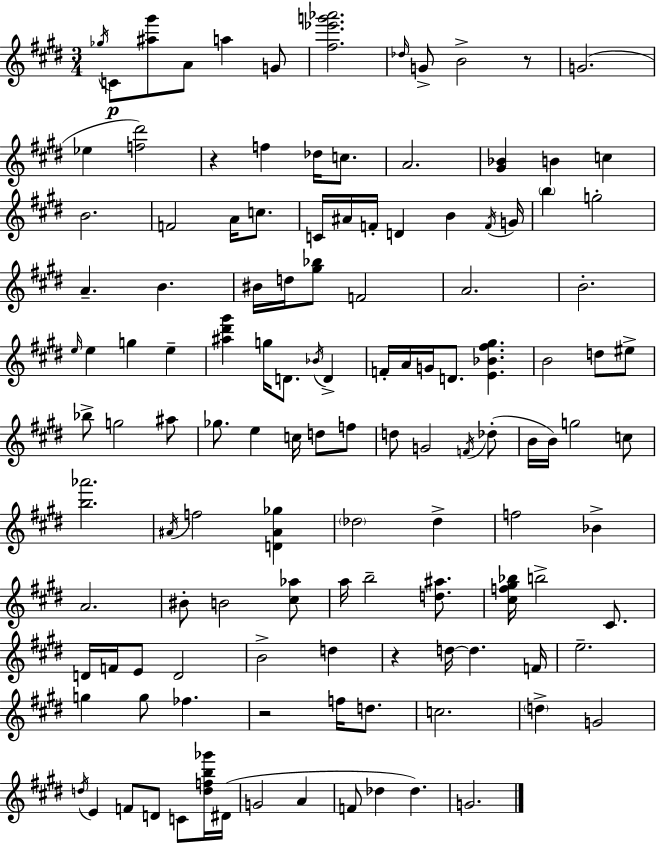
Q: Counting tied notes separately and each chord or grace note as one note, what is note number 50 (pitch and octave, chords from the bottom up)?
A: D4